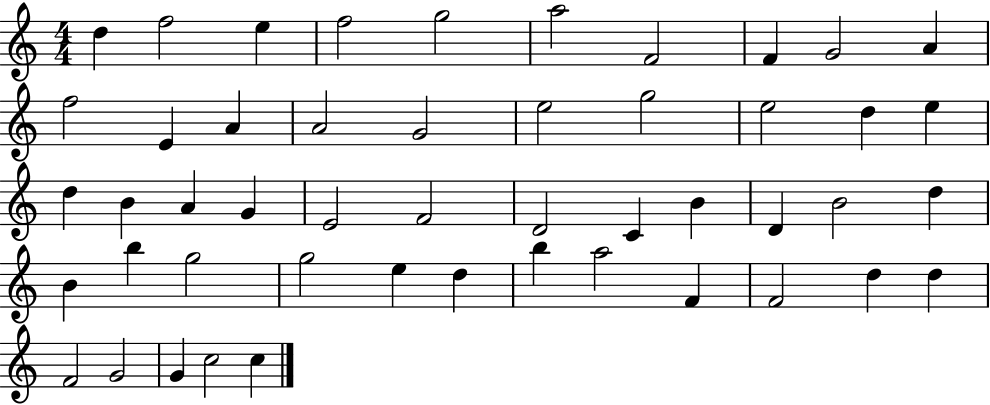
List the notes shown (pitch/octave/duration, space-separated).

D5/q F5/h E5/q F5/h G5/h A5/h F4/h F4/q G4/h A4/q F5/h E4/q A4/q A4/h G4/h E5/h G5/h E5/h D5/q E5/q D5/q B4/q A4/q G4/q E4/h F4/h D4/h C4/q B4/q D4/q B4/h D5/q B4/q B5/q G5/h G5/h E5/q D5/q B5/q A5/h F4/q F4/h D5/q D5/q F4/h G4/h G4/q C5/h C5/q